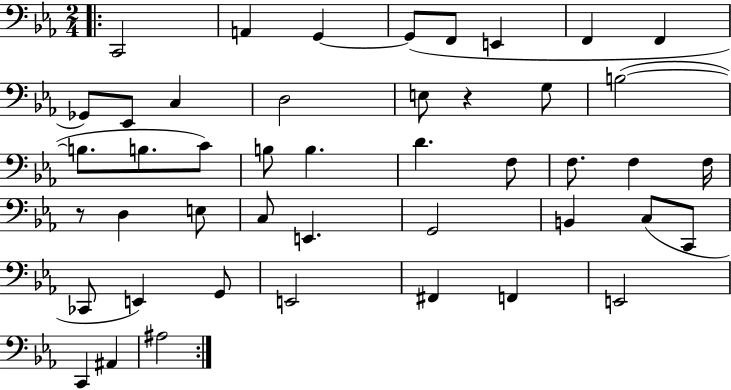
{
  \clef bass
  \numericTimeSignature
  \time 2/4
  \key ees \major
  \repeat volta 2 { \bar ".|:" c,2 | a,4 g,4~ | g,8( f,8 e,4 | f,4 f,4 | \break ges,8) ees,8 c4 | d2 | e8 r4 g8 | b2~( | \break b8. b8. c'8) | b8 b4. | d'4. f8 | f8. f4 f16 | \break r8 d4 e8 | c8 e,4. | g,2 | b,4 c8( c,8 | \break ces,8 e,4) g,8 | e,2 | fis,4 f,4 | e,2 | \break c,4 ais,4 | ais2 | }
}